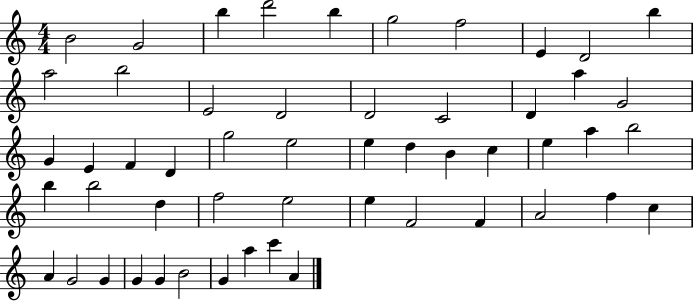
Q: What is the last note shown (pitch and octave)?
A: A4